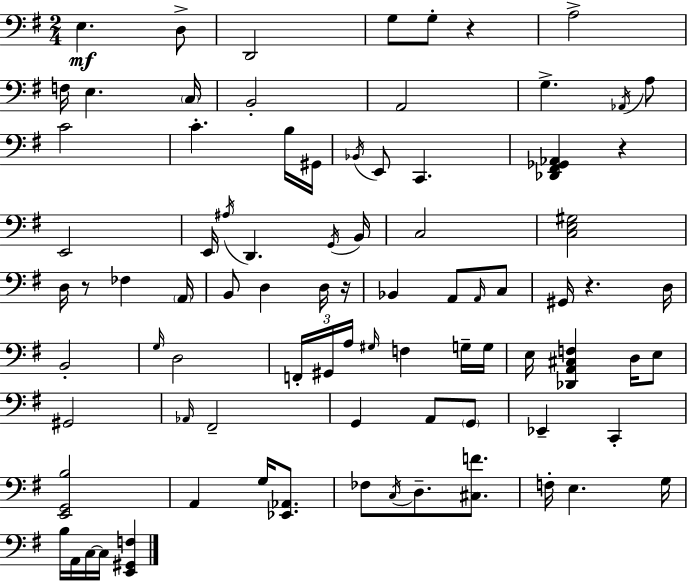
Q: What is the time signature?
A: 2/4